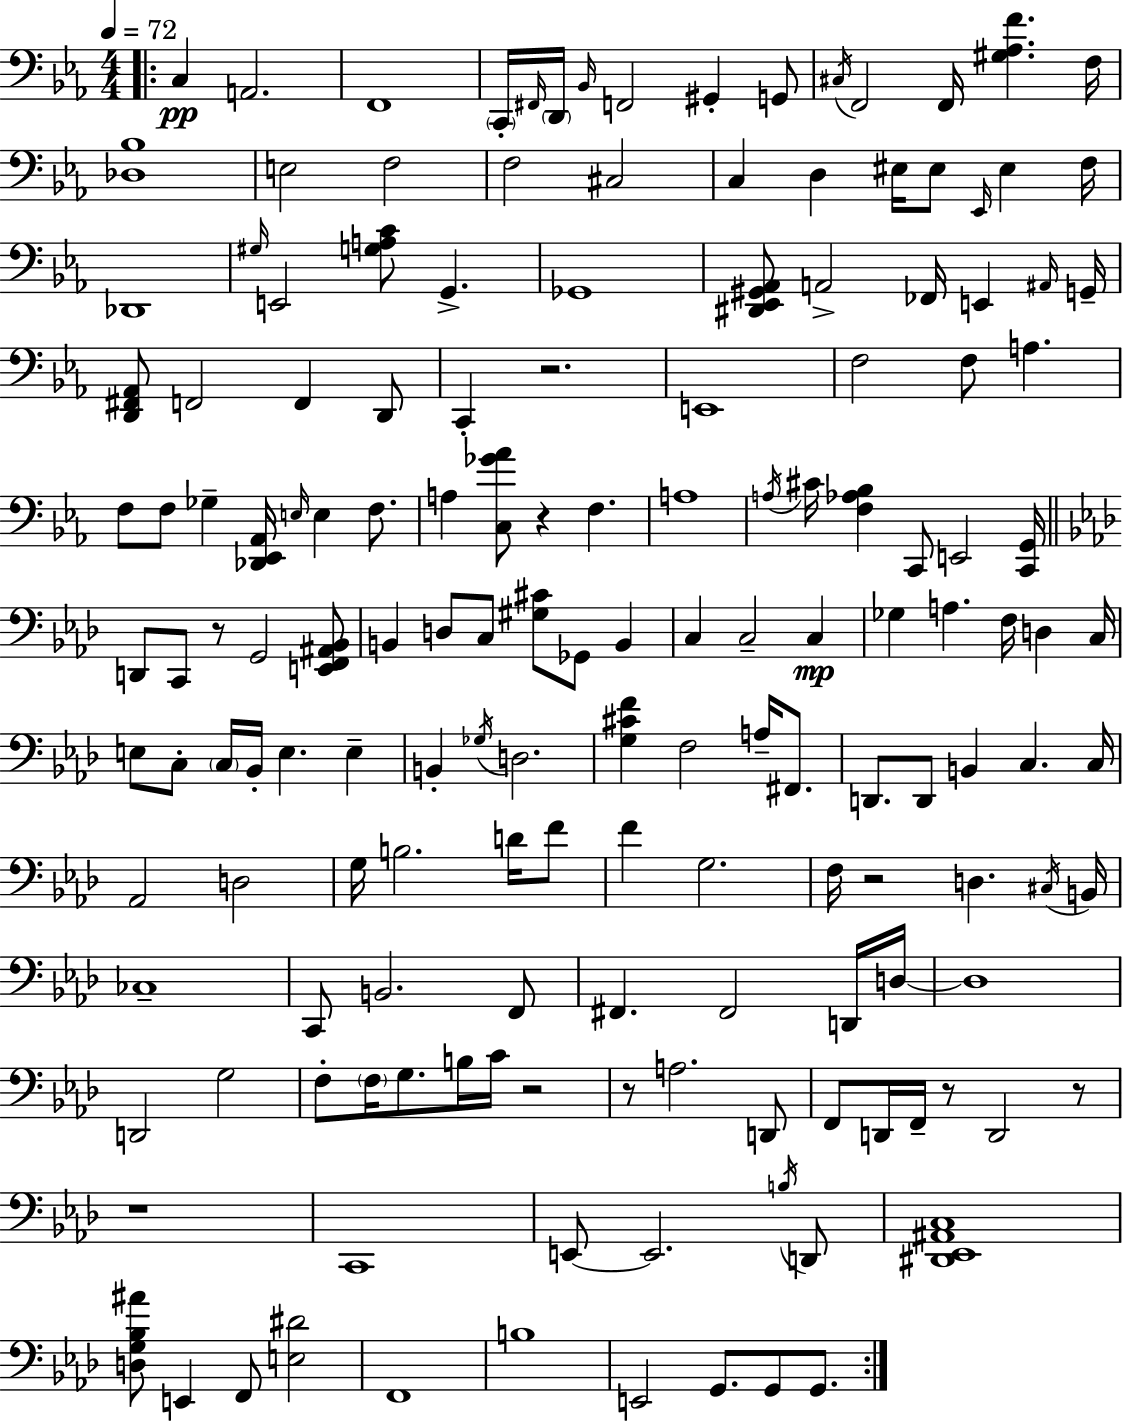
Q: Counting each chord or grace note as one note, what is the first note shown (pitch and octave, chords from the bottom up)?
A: C3